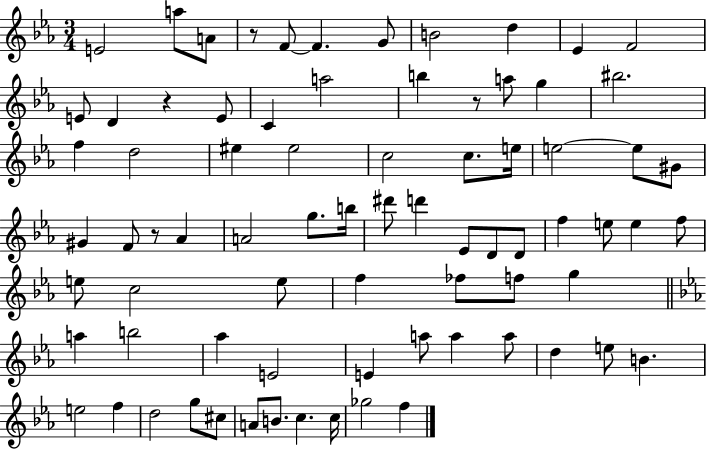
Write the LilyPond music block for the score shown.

{
  \clef treble
  \numericTimeSignature
  \time 3/4
  \key ees \major
  e'2 a''8 a'8 | r8 f'8~ f'4. g'8 | b'2 d''4 | ees'4 f'2 | \break e'8 d'4 r4 e'8 | c'4 a''2 | b''4 r8 a''8 g''4 | bis''2. | \break f''4 d''2 | eis''4 eis''2 | c''2 c''8. e''16 | e''2~ e''8 gis'8 | \break gis'4 f'8 r8 aes'4 | a'2 g''8. b''16 | dis'''8 d'''4 ees'8 d'8 d'8 | f''4 e''8 e''4 f''8 | \break e''8 c''2 e''8 | f''4 fes''8 f''8 g''4 | \bar "||" \break \key ees \major a''4 b''2 | aes''4 e'2 | e'4 a''8 a''4 a''8 | d''4 e''8 b'4. | \break e''2 f''4 | d''2 g''8 cis''8 | a'8 b'8. c''4. c''16 | ges''2 f''4 | \break \bar "|."
}